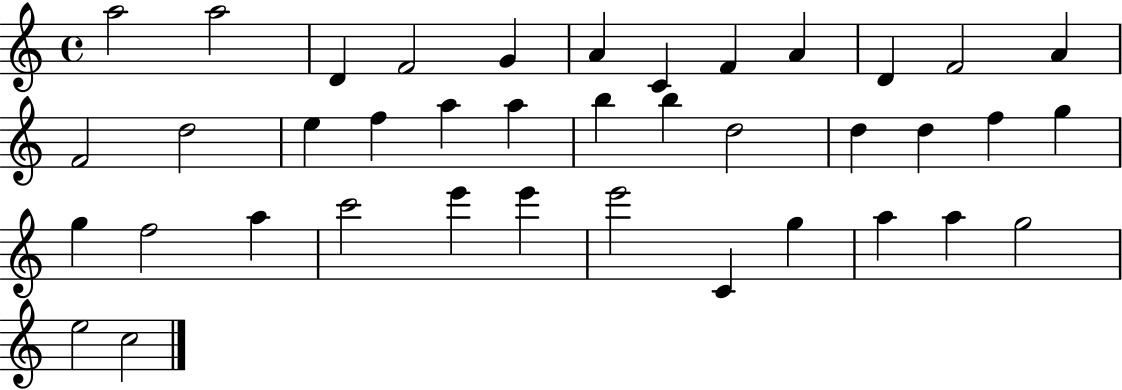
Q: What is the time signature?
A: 4/4